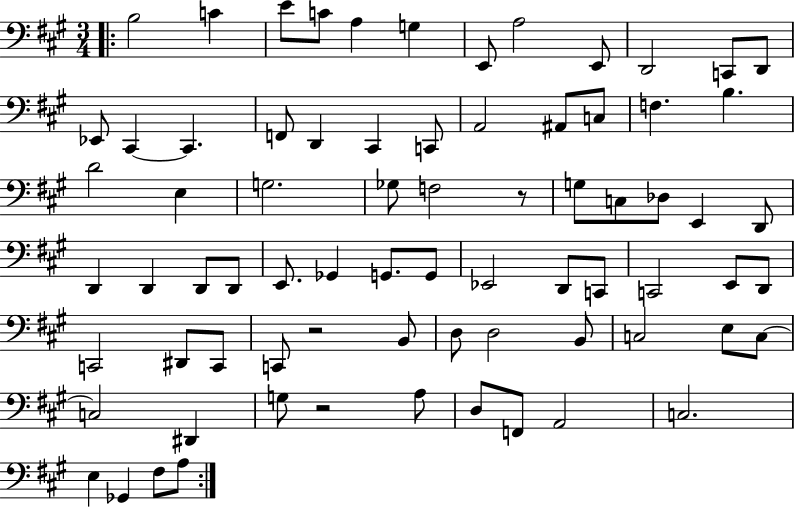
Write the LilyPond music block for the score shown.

{
  \clef bass
  \numericTimeSignature
  \time 3/4
  \key a \major
  \repeat volta 2 { \bar ".|:" b2 c'4 | e'8 c'8 a4 g4 | e,8 a2 e,8 | d,2 c,8 d,8 | \break ees,8 cis,4~ cis,4. | f,8 d,4 cis,4 c,8 | a,2 ais,8 c8 | f4. b4. | \break d'2 e4 | g2. | ges8 f2 r8 | g8 c8 des8 e,4 d,8 | \break d,4 d,4 d,8 d,8 | e,8. ges,4 g,8. g,8 | ees,2 d,8 c,8 | c,2 e,8 d,8 | \break c,2 dis,8 c,8 | c,8 r2 b,8 | d8 d2 b,8 | c2 e8 c8~ | \break c2 dis,4 | g8 r2 a8 | d8 f,8 a,2 | c2. | \break e4 ges,4 fis8 a8 | }
}